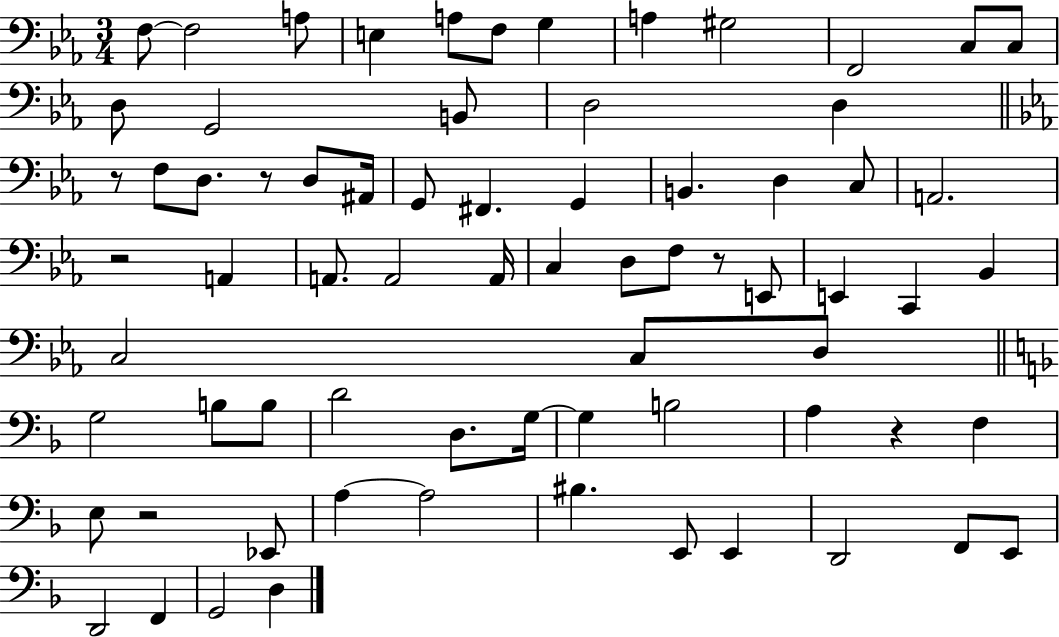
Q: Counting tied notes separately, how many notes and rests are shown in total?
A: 72